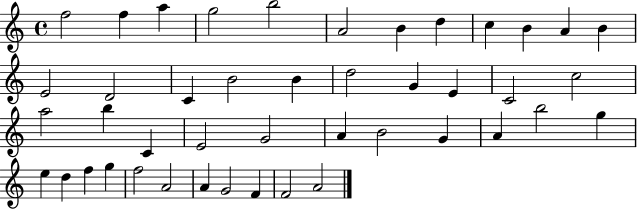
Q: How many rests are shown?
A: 0